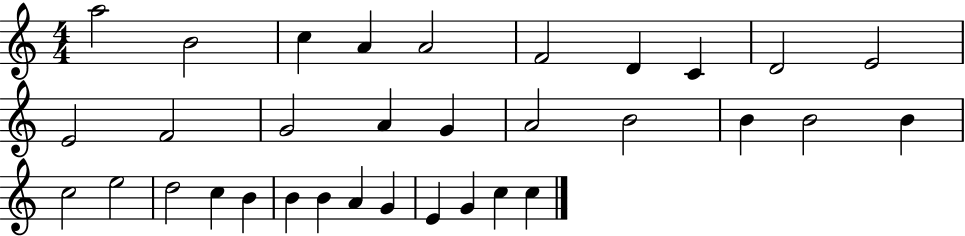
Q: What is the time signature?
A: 4/4